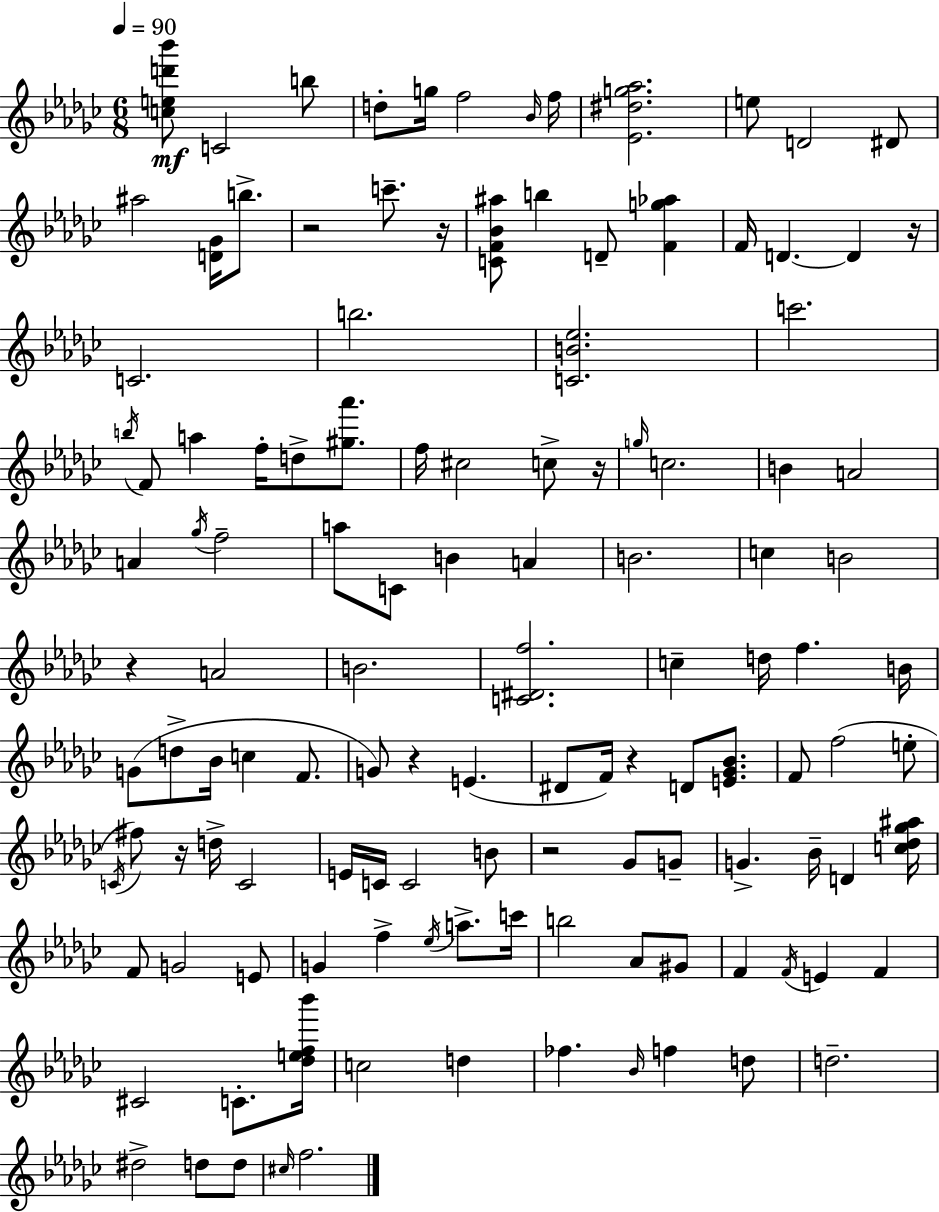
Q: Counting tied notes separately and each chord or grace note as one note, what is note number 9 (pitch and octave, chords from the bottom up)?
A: [Eb4,D#5,G5,Ab5]